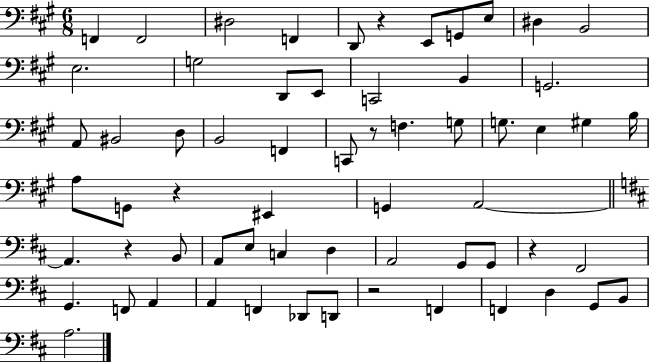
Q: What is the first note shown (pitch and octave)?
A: F2